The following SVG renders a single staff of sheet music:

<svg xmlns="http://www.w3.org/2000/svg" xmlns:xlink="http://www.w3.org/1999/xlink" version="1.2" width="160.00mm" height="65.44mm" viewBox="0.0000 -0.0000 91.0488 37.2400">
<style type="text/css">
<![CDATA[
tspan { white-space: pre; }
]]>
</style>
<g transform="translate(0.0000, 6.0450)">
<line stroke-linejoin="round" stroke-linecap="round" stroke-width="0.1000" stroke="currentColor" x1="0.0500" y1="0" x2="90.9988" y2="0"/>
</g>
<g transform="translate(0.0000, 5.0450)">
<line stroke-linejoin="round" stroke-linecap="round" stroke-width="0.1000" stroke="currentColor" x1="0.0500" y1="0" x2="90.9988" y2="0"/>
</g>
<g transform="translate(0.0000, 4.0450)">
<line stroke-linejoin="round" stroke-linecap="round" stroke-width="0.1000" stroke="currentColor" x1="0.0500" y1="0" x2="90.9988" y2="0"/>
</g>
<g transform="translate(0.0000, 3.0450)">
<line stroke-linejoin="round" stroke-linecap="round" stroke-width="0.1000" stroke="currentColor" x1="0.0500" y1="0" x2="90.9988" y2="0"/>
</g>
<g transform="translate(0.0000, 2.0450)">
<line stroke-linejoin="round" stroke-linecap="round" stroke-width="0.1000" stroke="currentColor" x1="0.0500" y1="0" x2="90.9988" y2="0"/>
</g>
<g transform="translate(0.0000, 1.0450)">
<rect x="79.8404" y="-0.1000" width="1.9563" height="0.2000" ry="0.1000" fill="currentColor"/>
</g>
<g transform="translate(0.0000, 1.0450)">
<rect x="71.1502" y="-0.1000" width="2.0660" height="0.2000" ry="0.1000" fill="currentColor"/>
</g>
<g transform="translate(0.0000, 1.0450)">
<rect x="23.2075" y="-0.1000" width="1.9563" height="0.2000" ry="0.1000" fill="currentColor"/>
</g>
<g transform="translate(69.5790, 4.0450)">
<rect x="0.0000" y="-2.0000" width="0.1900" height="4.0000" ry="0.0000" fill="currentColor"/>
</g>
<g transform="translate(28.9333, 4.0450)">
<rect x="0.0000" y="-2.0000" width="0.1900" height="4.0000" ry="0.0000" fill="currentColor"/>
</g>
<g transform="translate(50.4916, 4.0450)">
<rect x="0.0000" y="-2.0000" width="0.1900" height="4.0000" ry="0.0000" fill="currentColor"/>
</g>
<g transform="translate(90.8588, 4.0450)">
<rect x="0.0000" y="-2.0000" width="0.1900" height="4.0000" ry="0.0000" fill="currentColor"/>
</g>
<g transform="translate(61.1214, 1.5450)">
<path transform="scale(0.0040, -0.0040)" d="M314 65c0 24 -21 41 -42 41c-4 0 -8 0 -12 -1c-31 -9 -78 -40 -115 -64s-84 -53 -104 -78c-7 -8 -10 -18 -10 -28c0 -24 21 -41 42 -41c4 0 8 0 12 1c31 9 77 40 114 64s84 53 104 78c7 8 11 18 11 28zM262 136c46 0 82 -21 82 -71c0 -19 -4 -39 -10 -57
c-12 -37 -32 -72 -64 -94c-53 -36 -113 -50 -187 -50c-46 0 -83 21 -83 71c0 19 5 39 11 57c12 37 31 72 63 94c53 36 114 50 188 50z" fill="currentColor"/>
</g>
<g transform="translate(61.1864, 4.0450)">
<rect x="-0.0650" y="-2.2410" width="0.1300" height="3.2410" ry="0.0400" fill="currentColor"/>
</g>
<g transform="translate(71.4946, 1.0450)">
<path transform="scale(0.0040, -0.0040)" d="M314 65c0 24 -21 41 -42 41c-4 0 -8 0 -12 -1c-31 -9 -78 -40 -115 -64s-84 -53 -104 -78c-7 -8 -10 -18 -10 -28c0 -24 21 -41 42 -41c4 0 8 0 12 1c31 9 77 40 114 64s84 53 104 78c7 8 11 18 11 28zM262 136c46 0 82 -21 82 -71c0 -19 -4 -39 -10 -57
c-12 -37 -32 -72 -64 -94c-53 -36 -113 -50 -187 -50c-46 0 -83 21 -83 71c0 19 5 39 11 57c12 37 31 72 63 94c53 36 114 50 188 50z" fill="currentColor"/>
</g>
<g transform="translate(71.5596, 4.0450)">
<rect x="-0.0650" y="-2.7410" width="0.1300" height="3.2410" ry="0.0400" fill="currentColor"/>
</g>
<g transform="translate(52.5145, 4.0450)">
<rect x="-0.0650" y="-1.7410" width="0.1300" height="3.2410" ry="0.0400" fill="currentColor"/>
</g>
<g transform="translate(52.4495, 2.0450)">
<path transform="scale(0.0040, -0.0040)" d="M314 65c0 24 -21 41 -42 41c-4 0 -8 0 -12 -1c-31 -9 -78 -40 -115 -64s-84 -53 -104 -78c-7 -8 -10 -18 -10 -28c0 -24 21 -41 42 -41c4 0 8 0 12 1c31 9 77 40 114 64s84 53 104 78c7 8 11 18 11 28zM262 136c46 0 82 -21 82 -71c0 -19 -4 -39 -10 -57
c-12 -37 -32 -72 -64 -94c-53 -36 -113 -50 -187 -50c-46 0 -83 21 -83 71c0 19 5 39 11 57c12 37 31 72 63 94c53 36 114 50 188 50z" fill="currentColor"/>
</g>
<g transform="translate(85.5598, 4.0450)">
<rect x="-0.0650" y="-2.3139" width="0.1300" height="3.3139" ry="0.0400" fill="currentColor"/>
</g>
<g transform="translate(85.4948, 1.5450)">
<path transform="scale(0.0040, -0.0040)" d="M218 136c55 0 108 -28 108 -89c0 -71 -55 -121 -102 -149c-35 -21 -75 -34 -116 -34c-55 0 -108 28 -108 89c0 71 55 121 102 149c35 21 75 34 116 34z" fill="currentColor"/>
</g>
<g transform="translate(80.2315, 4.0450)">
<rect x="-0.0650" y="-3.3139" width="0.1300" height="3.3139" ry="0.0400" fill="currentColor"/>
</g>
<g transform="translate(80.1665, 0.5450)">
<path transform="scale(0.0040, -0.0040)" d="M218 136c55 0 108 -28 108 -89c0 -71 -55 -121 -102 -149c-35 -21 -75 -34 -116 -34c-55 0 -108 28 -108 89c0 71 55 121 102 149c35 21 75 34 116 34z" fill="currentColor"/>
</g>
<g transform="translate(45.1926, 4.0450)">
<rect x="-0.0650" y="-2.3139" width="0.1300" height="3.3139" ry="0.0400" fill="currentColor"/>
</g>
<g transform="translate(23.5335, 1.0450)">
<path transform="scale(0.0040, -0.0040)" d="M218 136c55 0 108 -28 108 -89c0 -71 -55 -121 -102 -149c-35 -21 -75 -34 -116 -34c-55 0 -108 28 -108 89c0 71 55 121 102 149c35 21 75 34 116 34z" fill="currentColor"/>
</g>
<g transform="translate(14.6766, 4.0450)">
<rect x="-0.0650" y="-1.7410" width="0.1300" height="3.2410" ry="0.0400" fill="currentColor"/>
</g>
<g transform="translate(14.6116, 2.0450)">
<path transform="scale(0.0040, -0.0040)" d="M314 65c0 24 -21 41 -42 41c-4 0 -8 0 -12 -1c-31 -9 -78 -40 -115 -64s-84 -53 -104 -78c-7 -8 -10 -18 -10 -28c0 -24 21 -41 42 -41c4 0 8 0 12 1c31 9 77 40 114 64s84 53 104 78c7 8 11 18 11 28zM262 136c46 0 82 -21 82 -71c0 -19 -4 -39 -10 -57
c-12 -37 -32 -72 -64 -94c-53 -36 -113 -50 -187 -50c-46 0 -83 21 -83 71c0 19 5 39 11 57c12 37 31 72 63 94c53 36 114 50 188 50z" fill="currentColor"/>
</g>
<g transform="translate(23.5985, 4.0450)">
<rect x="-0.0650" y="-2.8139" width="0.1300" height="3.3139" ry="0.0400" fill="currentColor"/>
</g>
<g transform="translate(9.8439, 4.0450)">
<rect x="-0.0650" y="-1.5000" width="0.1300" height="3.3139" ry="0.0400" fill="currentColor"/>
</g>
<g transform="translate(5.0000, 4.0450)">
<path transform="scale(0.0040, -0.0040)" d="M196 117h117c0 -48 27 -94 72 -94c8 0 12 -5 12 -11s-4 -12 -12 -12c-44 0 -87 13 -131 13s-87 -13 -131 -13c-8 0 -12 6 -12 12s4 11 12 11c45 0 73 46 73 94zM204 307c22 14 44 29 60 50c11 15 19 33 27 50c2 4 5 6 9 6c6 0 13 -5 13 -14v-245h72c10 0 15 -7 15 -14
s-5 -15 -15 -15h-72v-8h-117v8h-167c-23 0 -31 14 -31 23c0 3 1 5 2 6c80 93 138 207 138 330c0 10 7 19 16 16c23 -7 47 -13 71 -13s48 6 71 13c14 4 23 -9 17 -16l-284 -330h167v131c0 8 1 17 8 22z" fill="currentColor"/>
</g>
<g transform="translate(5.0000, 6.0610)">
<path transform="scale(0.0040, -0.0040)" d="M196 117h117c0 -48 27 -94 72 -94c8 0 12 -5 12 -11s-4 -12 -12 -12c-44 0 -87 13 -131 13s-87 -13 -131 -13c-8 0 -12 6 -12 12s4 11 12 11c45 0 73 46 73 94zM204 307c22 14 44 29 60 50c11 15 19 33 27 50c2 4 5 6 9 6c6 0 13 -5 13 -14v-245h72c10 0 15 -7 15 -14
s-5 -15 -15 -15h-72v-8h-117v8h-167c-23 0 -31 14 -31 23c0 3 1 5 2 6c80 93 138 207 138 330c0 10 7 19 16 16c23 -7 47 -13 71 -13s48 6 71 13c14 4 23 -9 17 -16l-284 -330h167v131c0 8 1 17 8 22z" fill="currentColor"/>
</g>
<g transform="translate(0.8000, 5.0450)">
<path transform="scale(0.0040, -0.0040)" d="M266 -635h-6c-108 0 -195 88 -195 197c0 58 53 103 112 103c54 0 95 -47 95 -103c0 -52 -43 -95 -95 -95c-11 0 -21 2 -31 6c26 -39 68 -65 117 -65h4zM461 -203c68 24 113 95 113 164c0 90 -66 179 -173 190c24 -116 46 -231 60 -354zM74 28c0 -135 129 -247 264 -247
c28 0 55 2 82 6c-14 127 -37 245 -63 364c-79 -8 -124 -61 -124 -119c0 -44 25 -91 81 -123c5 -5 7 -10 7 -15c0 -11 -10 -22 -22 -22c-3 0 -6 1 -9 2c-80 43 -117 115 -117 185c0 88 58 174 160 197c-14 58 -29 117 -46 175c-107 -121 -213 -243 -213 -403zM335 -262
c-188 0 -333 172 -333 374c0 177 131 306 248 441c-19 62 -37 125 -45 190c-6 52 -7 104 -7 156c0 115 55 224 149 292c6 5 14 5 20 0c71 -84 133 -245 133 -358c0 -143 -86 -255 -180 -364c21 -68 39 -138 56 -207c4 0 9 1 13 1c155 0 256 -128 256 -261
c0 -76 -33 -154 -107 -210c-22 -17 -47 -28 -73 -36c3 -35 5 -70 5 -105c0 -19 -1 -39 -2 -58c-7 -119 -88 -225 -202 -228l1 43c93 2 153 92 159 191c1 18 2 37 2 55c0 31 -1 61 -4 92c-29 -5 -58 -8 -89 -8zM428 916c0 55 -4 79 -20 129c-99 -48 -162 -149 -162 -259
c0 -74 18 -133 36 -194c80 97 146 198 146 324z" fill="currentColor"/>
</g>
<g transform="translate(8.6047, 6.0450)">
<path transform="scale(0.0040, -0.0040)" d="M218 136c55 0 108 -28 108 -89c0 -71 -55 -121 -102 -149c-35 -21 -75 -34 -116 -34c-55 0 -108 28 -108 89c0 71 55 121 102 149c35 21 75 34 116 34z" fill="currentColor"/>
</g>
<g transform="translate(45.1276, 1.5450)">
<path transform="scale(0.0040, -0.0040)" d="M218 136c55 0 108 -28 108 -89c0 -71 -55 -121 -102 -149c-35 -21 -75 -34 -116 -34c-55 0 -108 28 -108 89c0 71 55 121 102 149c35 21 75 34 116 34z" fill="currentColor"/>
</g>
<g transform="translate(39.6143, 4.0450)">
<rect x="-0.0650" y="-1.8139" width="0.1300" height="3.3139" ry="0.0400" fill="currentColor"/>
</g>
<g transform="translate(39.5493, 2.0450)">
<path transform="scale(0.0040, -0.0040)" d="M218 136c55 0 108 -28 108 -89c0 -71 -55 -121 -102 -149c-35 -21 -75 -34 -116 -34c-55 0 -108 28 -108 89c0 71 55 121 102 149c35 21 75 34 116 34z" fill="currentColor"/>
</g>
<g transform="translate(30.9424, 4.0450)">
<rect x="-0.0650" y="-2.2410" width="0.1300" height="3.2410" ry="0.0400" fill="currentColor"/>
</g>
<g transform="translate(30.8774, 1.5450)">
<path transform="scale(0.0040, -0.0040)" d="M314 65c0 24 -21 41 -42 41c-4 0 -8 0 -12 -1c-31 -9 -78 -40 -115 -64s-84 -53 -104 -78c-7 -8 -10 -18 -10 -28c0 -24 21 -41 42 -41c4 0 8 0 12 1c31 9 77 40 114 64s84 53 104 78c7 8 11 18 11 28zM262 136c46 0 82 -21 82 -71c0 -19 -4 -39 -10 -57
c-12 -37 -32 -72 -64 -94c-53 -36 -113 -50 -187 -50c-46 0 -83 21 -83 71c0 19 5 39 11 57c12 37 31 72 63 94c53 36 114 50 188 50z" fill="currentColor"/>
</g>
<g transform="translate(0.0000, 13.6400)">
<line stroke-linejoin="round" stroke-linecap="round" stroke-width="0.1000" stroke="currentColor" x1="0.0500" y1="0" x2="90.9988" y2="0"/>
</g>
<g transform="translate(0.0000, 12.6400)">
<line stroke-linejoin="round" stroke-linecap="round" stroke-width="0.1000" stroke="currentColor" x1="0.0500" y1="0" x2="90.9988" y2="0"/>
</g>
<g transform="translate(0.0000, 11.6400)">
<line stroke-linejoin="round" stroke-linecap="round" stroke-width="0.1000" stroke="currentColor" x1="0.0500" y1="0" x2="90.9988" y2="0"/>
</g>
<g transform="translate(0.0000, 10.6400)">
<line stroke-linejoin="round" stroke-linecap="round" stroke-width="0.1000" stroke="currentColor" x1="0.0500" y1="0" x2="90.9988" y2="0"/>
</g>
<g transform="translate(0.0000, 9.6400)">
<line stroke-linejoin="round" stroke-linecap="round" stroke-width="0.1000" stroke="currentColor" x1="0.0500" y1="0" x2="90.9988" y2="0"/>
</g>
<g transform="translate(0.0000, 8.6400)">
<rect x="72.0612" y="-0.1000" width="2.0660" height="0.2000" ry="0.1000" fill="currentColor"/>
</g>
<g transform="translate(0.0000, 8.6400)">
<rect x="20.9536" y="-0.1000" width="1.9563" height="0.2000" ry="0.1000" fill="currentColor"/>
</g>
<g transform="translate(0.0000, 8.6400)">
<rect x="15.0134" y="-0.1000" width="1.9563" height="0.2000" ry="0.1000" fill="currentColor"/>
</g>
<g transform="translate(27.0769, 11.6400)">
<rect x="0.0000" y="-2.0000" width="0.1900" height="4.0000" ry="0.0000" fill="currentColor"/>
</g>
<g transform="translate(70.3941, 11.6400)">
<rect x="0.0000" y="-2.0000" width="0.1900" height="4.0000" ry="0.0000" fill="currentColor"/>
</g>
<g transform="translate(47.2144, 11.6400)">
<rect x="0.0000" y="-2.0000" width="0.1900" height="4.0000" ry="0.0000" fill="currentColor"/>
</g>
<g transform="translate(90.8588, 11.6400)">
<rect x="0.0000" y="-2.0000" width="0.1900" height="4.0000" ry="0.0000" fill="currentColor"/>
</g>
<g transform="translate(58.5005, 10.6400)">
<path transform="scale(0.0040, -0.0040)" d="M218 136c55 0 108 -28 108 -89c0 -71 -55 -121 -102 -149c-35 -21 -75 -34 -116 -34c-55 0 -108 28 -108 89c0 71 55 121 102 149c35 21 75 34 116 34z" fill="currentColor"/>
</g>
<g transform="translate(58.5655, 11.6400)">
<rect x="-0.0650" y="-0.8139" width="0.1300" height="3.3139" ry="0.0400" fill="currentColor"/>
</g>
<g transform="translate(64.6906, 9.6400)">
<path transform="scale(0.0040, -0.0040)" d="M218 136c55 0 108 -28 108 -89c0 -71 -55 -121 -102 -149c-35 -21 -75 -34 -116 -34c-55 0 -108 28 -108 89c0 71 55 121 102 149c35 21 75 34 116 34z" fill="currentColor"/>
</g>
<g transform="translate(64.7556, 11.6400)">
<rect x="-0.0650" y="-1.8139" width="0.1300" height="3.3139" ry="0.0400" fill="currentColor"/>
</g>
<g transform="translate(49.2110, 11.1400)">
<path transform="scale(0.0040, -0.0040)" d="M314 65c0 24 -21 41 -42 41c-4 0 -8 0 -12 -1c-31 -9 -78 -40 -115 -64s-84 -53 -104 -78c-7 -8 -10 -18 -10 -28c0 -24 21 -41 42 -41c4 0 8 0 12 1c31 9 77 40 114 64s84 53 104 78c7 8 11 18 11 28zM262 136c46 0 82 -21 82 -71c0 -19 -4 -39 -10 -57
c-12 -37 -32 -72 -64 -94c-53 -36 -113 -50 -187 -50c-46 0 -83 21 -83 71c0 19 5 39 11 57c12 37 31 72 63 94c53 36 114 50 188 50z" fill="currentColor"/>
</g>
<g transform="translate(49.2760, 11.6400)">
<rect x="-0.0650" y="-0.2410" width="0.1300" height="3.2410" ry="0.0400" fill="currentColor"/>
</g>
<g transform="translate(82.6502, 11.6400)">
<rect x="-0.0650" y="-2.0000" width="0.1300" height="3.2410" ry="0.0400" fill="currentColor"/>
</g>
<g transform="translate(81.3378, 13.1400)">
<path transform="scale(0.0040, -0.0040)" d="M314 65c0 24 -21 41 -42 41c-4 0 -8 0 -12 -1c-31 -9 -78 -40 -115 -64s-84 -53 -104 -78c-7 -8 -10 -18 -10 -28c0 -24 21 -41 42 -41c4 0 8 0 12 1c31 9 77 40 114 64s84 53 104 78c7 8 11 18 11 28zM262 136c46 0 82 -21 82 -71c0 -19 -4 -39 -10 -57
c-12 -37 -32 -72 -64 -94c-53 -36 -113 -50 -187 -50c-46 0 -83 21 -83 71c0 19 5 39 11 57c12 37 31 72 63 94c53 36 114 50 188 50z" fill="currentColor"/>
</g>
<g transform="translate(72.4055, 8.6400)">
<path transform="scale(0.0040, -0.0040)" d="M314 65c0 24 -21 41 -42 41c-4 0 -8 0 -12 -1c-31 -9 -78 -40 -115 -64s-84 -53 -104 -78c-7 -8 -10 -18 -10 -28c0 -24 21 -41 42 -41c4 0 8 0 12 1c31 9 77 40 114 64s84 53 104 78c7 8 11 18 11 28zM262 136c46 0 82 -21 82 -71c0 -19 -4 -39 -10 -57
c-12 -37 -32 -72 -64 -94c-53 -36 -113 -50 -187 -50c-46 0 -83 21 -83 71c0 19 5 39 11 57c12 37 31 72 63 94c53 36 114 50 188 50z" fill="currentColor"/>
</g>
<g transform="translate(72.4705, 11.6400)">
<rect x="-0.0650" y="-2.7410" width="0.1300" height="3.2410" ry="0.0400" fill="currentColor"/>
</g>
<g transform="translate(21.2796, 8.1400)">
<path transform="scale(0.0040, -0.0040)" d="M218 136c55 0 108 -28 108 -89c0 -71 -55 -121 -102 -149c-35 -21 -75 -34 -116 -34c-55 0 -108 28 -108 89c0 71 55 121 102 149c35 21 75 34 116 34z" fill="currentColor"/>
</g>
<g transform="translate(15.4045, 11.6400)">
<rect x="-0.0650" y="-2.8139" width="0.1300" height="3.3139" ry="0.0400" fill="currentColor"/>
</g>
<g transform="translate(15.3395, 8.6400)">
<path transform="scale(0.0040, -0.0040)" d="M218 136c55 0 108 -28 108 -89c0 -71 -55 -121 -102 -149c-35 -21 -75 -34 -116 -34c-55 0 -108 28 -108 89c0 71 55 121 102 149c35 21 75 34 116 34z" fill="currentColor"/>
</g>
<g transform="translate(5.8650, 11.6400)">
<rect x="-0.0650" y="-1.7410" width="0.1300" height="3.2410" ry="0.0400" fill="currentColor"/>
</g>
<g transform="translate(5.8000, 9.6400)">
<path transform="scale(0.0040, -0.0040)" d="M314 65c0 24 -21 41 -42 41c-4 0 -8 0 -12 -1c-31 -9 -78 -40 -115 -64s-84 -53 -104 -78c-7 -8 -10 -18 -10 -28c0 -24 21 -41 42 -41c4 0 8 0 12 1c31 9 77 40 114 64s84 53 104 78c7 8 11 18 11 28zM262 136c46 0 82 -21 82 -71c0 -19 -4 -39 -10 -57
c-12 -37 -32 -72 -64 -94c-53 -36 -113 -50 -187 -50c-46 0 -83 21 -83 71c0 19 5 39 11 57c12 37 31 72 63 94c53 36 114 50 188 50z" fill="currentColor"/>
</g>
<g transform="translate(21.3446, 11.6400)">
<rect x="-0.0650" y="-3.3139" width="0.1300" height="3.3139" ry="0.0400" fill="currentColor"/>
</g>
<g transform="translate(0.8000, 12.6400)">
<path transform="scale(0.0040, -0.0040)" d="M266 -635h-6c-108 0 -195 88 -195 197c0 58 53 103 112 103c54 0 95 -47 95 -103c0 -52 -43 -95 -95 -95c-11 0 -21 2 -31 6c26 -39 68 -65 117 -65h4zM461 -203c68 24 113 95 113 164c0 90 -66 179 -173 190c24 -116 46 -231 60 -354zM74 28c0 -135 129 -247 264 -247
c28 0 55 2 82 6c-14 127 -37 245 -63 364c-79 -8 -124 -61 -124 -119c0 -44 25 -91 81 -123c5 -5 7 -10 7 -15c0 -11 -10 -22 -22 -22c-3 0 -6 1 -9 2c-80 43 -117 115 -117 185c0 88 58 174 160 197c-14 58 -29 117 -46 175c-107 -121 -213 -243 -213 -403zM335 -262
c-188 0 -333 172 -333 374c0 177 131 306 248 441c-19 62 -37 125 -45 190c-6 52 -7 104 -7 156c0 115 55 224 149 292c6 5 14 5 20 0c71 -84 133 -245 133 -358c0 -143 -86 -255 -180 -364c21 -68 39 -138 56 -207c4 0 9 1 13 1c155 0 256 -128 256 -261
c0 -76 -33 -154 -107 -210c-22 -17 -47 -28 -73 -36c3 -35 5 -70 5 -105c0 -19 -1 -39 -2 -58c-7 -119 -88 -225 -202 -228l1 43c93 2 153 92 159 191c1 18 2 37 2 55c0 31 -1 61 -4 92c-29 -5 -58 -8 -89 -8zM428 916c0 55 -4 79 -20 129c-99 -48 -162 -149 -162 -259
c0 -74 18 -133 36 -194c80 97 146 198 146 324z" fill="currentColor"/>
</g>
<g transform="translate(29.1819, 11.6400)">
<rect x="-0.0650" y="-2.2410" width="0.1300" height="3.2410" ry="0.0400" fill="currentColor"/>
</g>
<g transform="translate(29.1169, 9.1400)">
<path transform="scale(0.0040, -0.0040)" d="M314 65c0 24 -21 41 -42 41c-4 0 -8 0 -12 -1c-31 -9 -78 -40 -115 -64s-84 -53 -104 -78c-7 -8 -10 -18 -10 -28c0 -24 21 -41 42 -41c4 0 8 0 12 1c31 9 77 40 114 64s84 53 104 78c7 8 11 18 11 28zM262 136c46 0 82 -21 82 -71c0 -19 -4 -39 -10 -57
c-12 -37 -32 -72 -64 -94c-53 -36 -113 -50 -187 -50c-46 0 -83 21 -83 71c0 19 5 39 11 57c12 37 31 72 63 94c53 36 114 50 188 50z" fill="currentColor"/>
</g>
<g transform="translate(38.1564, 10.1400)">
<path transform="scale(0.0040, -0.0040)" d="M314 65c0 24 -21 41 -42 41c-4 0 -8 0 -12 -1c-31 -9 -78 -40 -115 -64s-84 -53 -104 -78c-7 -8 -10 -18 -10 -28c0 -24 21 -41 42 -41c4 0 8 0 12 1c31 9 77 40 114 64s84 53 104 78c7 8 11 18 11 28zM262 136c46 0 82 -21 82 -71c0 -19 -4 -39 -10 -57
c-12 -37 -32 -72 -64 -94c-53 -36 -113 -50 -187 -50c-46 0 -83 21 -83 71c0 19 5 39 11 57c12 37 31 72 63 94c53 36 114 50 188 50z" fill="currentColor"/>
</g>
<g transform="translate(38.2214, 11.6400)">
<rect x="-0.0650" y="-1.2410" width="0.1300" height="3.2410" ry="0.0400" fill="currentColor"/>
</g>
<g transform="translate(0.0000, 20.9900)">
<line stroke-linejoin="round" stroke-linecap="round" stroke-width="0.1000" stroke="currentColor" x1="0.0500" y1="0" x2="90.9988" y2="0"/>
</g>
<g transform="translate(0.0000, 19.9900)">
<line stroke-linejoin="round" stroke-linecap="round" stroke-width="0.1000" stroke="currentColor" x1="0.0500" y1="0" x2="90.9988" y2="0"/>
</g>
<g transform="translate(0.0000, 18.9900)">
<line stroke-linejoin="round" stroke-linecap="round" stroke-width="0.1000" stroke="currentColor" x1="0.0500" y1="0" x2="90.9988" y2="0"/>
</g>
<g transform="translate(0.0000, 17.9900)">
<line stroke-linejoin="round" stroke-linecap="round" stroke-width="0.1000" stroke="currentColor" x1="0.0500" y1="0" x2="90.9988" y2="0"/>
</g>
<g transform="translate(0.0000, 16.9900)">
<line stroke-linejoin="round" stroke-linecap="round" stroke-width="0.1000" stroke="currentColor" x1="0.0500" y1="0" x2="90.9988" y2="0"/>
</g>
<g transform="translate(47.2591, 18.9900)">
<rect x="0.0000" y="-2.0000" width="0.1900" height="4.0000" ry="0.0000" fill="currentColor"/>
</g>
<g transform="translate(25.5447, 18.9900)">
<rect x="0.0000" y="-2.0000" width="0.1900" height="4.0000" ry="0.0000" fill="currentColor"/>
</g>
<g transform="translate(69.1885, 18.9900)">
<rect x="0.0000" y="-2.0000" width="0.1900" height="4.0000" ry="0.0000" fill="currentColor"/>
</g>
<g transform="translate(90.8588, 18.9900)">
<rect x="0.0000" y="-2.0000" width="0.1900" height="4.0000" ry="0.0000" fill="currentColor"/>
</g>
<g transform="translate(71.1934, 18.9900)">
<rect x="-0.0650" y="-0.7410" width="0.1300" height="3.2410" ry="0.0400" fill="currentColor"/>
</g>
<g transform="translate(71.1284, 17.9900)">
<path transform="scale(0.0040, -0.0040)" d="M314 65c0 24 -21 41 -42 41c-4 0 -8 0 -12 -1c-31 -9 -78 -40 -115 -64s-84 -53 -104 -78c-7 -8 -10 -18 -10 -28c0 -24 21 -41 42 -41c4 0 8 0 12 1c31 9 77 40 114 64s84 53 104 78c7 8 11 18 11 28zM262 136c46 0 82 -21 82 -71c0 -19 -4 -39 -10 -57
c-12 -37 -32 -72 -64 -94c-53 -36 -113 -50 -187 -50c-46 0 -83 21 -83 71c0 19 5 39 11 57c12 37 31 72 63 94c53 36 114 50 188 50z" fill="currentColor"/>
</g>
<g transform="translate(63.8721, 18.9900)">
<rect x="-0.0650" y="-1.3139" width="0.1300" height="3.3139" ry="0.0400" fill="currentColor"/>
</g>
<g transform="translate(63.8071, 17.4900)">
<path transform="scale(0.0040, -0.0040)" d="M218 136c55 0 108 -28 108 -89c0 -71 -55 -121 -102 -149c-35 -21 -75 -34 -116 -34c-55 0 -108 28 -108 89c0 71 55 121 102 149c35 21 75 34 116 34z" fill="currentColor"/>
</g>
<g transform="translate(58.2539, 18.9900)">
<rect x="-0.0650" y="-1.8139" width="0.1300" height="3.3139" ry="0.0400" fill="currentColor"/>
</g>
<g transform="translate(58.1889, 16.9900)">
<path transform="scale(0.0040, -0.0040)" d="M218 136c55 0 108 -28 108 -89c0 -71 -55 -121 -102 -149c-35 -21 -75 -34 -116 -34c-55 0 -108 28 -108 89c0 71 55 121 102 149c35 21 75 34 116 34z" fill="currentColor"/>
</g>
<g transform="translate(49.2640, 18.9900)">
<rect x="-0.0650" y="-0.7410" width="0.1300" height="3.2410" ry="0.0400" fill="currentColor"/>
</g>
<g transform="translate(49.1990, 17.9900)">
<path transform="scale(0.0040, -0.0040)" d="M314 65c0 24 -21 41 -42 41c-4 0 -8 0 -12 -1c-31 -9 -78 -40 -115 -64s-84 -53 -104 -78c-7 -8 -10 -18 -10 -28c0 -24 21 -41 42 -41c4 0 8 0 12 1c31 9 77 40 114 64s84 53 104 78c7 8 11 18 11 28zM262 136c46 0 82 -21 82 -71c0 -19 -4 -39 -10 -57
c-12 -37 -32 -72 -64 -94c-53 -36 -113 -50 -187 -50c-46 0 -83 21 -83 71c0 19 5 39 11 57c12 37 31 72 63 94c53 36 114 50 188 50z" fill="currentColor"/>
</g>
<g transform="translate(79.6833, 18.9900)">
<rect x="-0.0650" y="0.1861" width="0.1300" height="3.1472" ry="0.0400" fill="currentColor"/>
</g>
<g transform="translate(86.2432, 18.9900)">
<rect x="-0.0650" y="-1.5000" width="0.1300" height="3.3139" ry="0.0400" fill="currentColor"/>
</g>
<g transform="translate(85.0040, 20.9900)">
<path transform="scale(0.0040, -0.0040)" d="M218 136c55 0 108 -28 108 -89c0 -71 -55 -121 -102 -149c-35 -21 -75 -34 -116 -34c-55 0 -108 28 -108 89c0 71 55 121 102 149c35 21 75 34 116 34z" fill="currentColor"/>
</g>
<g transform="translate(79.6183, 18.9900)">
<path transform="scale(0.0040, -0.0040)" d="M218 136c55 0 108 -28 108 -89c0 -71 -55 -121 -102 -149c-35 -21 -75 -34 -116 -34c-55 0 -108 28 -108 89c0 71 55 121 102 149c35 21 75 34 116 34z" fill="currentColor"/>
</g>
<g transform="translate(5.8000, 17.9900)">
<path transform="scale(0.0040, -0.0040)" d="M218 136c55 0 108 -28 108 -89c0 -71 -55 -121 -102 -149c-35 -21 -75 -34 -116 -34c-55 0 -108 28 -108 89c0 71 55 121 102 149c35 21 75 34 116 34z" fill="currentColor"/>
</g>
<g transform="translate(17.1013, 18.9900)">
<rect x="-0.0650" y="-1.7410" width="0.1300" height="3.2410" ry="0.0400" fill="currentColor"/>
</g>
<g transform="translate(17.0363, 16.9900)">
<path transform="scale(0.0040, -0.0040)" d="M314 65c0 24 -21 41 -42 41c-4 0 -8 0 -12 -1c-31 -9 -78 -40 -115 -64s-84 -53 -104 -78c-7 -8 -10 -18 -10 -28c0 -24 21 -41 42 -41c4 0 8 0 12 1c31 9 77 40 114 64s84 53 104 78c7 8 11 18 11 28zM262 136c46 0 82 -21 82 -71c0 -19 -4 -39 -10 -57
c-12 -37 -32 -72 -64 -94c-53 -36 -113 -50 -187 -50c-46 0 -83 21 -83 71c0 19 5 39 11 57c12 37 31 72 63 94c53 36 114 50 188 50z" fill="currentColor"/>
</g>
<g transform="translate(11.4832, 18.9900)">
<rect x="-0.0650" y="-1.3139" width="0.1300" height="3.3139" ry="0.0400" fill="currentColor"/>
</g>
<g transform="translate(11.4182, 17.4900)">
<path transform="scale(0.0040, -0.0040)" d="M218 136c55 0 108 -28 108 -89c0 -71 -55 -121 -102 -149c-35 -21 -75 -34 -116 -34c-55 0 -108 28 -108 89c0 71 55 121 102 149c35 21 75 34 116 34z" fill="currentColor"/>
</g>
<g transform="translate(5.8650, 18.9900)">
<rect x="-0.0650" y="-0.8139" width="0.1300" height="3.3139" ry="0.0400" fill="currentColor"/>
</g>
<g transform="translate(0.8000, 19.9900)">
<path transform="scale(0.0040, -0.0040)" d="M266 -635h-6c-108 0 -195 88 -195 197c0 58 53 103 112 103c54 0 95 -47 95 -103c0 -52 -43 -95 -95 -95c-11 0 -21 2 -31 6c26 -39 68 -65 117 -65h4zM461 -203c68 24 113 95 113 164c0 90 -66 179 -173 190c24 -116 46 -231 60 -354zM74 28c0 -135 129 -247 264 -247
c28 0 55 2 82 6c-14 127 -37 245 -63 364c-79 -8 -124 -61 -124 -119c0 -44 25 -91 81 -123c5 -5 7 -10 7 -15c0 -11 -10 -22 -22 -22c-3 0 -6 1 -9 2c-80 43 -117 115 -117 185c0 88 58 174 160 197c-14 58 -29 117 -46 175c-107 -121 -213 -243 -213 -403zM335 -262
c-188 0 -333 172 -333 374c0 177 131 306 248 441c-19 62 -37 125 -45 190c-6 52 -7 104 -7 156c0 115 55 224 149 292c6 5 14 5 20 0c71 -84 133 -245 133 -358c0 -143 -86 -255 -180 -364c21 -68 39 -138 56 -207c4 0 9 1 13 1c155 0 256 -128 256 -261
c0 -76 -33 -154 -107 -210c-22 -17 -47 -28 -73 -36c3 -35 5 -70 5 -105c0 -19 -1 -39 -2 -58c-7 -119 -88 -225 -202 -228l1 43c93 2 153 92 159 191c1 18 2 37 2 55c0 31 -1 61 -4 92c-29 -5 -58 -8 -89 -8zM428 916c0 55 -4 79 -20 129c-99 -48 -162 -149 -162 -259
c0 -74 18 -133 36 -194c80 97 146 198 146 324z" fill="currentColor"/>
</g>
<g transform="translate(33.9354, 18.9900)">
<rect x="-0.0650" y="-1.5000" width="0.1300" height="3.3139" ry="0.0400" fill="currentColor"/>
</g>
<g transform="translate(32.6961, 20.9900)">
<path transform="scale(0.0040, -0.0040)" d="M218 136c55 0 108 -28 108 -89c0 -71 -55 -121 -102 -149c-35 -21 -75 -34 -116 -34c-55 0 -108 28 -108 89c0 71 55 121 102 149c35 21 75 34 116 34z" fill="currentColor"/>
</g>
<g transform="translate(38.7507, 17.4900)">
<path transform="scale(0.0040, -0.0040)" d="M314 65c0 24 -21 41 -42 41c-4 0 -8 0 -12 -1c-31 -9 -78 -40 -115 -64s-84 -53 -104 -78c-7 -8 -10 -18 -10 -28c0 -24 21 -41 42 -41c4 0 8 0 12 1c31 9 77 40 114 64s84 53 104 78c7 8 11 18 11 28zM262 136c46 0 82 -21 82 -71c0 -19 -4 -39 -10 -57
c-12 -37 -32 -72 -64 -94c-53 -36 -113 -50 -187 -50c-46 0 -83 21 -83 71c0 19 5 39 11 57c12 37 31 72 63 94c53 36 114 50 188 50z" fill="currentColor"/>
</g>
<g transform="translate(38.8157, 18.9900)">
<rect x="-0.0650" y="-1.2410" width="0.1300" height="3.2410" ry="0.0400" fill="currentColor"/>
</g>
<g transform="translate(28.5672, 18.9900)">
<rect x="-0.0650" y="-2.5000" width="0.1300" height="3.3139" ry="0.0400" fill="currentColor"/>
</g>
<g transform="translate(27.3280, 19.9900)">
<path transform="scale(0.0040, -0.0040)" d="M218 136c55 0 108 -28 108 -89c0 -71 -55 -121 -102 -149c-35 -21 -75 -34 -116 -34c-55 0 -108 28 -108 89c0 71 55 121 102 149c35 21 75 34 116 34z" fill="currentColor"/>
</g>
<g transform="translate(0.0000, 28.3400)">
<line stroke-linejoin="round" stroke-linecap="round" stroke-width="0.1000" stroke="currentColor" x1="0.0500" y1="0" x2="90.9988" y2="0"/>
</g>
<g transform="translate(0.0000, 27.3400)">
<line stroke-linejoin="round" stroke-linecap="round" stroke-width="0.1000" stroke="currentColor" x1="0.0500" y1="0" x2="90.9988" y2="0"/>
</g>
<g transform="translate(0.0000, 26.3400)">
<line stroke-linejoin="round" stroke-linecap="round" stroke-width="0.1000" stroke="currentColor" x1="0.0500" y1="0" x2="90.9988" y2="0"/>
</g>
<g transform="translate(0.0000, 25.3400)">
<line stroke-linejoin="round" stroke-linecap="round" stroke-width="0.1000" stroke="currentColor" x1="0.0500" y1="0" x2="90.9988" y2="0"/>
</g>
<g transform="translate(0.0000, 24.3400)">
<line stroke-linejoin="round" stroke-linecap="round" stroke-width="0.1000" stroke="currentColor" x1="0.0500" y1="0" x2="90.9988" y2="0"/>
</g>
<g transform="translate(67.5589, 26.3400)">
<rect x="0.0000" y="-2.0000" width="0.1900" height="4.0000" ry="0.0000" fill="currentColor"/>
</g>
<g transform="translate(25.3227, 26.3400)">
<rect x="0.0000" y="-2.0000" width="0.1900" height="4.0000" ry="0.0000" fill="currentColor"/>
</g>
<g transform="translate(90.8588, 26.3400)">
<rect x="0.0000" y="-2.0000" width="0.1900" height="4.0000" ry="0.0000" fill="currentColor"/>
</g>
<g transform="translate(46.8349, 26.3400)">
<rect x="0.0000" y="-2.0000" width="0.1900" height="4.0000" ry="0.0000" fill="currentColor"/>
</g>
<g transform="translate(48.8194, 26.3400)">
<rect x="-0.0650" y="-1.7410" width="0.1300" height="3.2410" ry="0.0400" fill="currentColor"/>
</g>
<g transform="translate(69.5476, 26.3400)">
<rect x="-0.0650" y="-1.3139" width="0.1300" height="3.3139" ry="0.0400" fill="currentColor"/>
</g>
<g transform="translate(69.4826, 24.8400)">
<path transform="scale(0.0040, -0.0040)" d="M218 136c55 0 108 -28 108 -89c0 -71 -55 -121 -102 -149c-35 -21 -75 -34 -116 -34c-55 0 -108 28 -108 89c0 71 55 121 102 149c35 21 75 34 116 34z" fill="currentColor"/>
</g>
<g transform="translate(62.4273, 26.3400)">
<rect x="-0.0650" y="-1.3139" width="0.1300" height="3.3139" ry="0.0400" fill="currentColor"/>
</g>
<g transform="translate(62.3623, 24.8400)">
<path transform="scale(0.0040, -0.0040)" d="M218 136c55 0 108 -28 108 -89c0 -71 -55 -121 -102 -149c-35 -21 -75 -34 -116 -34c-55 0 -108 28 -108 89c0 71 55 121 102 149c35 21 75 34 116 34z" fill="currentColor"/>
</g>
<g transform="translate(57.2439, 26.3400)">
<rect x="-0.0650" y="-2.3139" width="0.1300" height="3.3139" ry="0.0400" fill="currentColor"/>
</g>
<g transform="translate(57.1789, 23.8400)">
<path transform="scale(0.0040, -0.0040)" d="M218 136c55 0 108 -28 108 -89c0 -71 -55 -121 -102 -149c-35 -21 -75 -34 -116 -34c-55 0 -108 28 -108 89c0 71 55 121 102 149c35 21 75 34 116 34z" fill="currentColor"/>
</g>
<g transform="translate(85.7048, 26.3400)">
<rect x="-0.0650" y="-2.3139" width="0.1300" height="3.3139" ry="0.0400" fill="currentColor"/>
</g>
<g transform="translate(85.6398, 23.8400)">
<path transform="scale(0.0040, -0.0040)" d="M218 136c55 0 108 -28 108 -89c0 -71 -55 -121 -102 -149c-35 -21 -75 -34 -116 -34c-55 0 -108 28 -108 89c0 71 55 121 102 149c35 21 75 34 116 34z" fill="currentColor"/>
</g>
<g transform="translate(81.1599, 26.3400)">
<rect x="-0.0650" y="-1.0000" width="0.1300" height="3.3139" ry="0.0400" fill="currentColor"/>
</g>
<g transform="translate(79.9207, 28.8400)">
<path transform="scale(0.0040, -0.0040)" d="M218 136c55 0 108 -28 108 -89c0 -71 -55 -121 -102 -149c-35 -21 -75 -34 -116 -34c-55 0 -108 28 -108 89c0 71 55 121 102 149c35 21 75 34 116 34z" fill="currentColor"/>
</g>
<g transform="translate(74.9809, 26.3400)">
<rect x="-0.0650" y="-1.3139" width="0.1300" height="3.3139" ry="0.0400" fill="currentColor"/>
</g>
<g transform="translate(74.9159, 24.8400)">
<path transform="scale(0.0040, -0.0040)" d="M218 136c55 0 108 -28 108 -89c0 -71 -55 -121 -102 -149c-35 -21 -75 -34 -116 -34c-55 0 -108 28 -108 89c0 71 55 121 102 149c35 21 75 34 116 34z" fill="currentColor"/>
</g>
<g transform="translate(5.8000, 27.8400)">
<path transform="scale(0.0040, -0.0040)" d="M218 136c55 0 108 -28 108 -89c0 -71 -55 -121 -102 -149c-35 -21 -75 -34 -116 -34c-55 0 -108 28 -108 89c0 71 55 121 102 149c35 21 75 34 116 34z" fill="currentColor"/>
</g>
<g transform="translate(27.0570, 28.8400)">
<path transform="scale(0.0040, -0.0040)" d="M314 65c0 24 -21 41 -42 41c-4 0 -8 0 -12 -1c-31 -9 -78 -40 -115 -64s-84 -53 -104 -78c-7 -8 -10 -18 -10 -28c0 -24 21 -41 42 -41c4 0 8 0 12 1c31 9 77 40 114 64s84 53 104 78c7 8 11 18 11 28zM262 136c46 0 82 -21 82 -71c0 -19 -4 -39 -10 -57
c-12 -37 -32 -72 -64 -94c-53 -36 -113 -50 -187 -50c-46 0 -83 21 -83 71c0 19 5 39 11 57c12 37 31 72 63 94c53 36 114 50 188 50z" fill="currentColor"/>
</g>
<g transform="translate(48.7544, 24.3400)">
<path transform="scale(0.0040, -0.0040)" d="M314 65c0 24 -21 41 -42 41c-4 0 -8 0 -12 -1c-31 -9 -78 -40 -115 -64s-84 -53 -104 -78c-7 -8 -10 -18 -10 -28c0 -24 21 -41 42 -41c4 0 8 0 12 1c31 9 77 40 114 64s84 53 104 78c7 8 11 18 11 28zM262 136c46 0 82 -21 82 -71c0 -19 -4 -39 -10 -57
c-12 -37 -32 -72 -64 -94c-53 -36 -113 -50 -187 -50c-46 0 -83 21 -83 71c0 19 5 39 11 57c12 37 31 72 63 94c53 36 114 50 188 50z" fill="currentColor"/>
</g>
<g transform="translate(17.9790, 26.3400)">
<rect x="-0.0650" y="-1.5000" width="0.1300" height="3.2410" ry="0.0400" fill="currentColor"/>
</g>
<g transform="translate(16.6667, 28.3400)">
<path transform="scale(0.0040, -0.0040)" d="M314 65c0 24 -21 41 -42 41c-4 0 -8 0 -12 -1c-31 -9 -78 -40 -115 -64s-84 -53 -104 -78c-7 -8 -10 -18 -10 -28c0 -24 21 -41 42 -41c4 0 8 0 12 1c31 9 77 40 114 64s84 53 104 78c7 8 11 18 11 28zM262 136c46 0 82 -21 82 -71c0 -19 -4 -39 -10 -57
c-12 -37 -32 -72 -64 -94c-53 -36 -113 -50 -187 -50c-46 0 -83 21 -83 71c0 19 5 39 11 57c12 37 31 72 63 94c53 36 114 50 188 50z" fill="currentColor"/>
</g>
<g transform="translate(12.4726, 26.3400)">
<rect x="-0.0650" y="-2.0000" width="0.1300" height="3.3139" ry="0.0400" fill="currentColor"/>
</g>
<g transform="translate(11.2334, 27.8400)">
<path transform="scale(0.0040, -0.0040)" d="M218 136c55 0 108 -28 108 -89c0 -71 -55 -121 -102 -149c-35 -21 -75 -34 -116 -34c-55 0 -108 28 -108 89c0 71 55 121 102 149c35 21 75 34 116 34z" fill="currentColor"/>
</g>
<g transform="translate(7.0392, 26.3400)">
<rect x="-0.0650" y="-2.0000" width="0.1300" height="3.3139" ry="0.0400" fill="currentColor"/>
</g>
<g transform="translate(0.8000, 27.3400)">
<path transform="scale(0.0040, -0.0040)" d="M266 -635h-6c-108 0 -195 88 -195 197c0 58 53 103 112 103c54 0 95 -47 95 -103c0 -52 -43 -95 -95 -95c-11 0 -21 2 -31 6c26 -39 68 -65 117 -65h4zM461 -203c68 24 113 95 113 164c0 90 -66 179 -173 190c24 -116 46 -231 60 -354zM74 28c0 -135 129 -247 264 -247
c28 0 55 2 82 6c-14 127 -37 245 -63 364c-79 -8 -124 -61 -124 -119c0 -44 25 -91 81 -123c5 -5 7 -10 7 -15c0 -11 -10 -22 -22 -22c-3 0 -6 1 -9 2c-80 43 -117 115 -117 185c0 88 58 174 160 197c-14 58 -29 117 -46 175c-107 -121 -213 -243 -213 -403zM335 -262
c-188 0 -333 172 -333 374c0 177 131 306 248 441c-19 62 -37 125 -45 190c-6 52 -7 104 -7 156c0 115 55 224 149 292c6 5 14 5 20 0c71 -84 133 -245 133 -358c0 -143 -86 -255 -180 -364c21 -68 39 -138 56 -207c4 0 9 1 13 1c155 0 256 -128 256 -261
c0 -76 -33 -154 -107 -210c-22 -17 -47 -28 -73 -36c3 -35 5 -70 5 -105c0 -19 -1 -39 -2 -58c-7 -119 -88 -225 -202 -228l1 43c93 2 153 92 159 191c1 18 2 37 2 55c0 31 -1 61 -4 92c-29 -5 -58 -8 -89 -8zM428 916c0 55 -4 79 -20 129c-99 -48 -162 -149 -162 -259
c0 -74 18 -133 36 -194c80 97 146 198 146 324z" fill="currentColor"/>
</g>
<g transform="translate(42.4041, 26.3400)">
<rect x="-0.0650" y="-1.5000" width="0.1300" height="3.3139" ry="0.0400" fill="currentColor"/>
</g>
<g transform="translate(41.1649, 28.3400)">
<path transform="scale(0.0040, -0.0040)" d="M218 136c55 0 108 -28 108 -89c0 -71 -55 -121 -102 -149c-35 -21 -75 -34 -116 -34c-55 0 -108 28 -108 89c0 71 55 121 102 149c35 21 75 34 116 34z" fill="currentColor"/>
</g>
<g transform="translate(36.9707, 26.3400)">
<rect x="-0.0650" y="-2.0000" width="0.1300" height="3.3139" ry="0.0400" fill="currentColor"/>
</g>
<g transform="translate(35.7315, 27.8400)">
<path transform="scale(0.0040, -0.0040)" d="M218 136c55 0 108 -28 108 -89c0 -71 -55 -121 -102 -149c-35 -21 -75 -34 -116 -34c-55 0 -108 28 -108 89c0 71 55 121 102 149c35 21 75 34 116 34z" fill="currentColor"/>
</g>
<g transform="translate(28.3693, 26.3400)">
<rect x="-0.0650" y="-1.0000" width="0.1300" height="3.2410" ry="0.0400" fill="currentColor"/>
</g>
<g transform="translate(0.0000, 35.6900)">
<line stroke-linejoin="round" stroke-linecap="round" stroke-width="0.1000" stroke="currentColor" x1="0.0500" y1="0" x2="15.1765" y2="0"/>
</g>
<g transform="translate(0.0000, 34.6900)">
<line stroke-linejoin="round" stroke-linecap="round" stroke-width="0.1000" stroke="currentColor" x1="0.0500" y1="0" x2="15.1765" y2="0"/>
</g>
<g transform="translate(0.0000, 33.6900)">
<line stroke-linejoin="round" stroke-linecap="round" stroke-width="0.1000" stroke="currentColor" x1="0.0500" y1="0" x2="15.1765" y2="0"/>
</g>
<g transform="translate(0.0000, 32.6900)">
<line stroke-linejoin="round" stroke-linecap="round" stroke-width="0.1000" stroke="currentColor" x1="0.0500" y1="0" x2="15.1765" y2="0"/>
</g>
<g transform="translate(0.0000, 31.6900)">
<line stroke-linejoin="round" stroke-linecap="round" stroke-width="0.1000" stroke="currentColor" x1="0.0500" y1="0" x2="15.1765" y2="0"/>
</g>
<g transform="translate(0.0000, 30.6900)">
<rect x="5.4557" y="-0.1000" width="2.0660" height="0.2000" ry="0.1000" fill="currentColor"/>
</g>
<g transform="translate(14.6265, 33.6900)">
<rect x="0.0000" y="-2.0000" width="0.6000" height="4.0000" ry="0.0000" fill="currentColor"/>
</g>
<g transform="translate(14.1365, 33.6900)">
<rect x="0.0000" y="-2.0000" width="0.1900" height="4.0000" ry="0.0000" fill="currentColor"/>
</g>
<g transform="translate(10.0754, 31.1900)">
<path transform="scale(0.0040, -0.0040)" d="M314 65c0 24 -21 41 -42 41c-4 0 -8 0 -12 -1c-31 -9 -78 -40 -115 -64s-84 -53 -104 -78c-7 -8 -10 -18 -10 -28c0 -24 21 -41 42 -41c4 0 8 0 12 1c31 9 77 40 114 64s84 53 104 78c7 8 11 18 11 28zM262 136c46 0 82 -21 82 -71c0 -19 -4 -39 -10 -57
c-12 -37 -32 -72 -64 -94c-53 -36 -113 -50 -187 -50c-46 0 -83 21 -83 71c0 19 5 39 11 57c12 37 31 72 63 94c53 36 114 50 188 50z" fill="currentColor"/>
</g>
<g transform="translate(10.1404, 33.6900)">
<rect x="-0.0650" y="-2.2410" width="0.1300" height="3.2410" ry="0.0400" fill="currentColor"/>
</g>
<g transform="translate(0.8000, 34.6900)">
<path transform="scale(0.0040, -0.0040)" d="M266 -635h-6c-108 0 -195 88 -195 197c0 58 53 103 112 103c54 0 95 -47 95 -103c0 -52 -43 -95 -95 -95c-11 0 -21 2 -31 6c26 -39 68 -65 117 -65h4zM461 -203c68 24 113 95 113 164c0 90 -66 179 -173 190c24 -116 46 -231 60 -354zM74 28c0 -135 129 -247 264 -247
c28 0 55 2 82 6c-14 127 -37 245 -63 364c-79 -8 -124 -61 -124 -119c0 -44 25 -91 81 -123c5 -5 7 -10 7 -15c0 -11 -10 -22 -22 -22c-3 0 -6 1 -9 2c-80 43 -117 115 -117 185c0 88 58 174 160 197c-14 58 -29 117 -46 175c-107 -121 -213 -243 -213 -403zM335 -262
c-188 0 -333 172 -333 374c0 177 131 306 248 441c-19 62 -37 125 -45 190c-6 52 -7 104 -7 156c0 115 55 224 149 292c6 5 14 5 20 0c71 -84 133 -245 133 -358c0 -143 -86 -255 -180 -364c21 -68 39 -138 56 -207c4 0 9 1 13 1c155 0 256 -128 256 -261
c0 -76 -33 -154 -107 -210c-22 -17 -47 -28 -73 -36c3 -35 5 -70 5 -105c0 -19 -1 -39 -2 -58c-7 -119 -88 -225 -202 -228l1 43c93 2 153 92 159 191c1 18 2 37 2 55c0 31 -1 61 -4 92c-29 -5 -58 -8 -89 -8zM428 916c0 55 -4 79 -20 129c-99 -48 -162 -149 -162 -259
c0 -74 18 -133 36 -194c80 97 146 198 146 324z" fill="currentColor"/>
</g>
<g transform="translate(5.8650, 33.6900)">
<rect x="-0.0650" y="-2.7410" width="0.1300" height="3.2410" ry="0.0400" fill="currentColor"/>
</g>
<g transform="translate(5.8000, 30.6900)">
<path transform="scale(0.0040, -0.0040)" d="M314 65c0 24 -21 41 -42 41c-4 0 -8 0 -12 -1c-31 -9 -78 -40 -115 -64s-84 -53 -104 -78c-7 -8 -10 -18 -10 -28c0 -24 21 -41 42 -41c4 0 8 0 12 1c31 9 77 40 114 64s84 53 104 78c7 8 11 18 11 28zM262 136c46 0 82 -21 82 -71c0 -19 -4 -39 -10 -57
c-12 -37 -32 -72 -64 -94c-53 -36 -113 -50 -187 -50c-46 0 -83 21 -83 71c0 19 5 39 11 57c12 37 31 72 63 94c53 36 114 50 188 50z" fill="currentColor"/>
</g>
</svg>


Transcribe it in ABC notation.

X:1
T:
M:4/4
L:1/8
K:C
E2 f4 a2 | g4 f2 g2 | f4 g4 | a4 b2 g2 |
f4 a2 b2 | g4 e4 | c4 d2 f2 | a4 F4 |
d2 e2 f4 | G2 E2 e4 | d4 f2 e2 | d4 B2 E2 |
F2 F2 E4 | D4 F2 E2 | f4 g2 e2 | e2 e2 D2 g2 |
a4 g4 |]